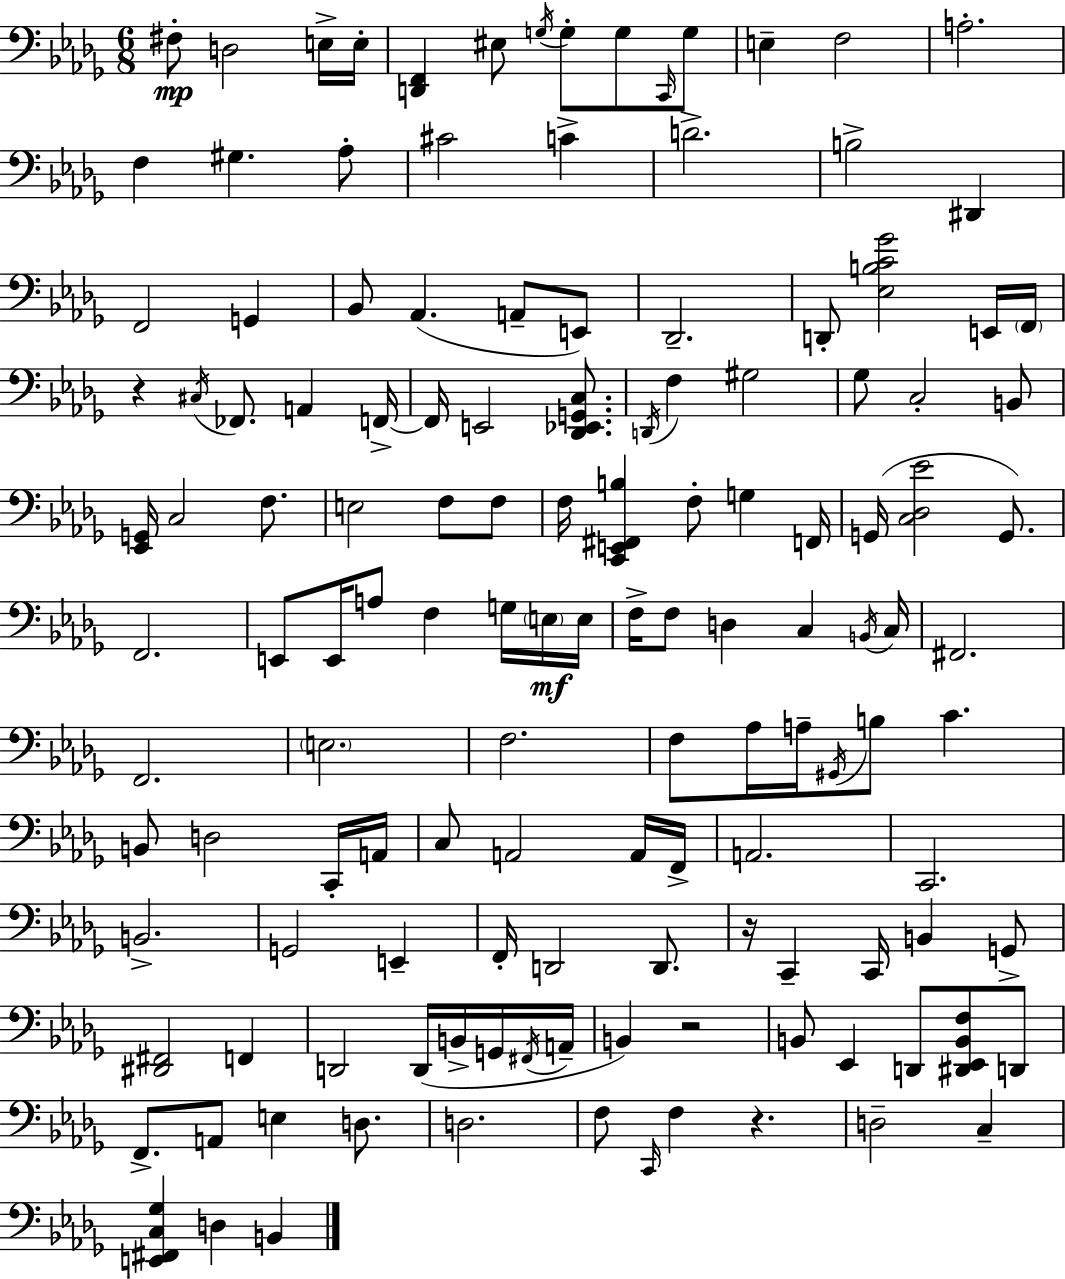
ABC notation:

X:1
T:
M:6/8
L:1/8
K:Bbm clef=bass
!mp!.^F, =D,4 !accent!=E,/2 .=E,/2 | [=D,,F,,]2 ^E, {/=G,/2} .=G, =G, {C,,/2} =G, | !tenuto!=E,2 F,4 | .=A,6 |
F,2 ^G,3 .A, | ^C4 !accent!=C2 | !accent!=D6 | !accent!=B,4 ^D,,2 |
F,,4 =G,,2 | B,, (A,,3 !tenuto!=A,, =E,,) | !tenuto!D,,6 | .=D,, [E,=B,CG]4 =E,,/2 F,,/2 |
z2 {/^C,/2} _F,,3/2 =A,,2 !accent!=F,,/2- | F,,/2 =E,,4 [D,,_E,,=G,,C,]3/2 | {/=D,,/2} F,2 ^G,4 | G, .C,4 =B,, |
[E,,=G,,]/2 C,4 F,3/2 | =E,4 F, F, | F,/2 [C,,=E,,^F,,=B,]2 .=F, =G,2 =F,,/2 | (=G,,/2 [C,D,E]4 =G,,3/2) |
F,,6 | =E,, =E,,/2 =A, F,2 =G,/2 !mf!=E,/2 =E,/2 | !accent!F,/2 F, =D,2 C,2 {/=B,,/2} C,/2 | ^F,,6 |
F,,6 | =E,6 | F,6 | F, A,/2 !tenuto!=A,/2 {/^G,,/2} =B, C3 |
=B,, =D,4 .C,,/2 =A,,/2 | C, =A,,4 =A,,/2 !accent!F,,/2 | =A,,6 | C,,6 |
!accent!=B,,6 | =G,,4 !tenuto!=E,,2 | .F,,/2 =D,,4 =D,,3/2 | z/2 !tenuto!C,,2 C,,/2 =B,,2 !accent!=G,, |
[^D,,^F,,]4 =F,,2 | =D,,4 (=D,,/2 !accent!=B,,/2 =G,,/2 {/^F,,/2} !tenuto!=A,,/2 | =B,,2) z4 | =B,, E,,2 =D,, [^D,,E,,=B,,F,] =D,, |
!accent!F,,3/2 =A,, =E,2 =D,3/2 | =D,6 | F, {C,,/2} F,2 z3 | !tenuto!=D,4 !tenuto!C,2 |
[=E,,^F,,C,G,]2 =D,2 =B,,2 |]